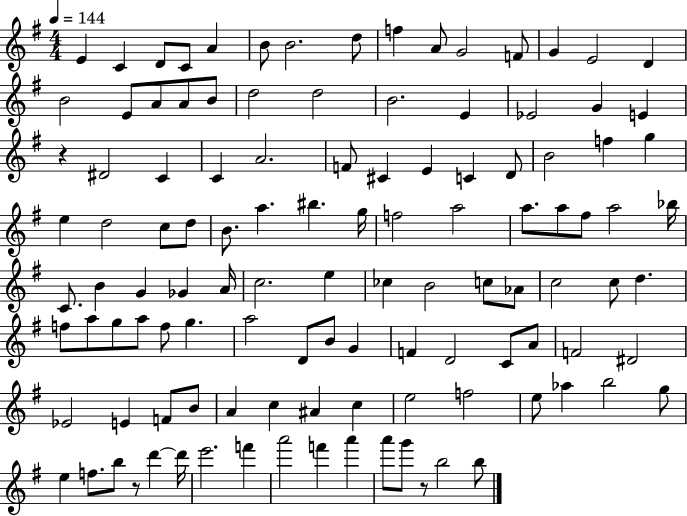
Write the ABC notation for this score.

X:1
T:
M:4/4
L:1/8
Q:1/4=144
K:G
E2 C2 D C A2 | B B6 d | =f2 A G4 =F | G2 E4 D2 |
B4 E A A B | d4 d4 | B6 E2 | _E4 G2 =E2 |
z2 ^D4 C2 | C2 A6 | =F ^C2 E2 =C2 D | B4 =f2 g2 |
e2 d4 c d | B3/2 a3 ^b3 g/2 | =f4 a4 | a3/2 a f a4 _b/2 |
C3/2 B2 G2 _G2 A/2 | c6 e2 | _c2 B4 =c _A | c4 c d3 |
=f a g a =f g3 | a4 D B G2 | =F2 D4 C A | =F4 ^D4 |
_E4 =E2 =F B | A2 c2 ^A2 c2 | e4 =f4 | e _a2 b4 g |
e2 =f3/2 b z d'2- d'/2 | e'6 =f'2 | a'4 =f'2 a'2 | a' g' z b4 b |]